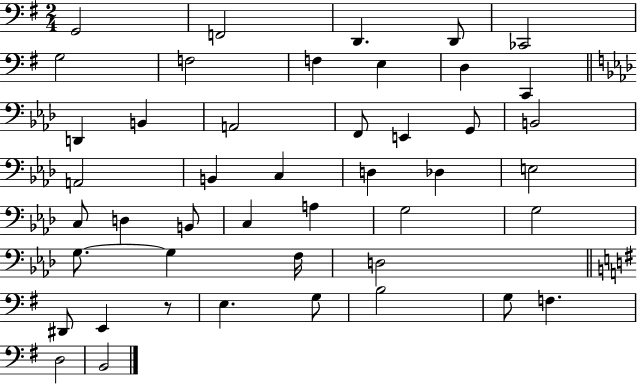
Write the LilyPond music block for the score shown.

{
  \clef bass
  \numericTimeSignature
  \time 2/4
  \key g \major
  g,2 | f,2 | d,4. d,8 | ces,2 | \break g2 | f2 | f4 e4 | d4 c,4 | \break \bar "||" \break \key aes \major d,4 b,4 | a,2 | f,8 e,4 g,8 | b,2 | \break a,2 | b,4 c4 | d4 des4 | e2 | \break c8 d4 b,8 | c4 a4 | g2 | g2 | \break g8.~ g4 f16 | d2 | \bar "||" \break \key e \minor dis,8 e,4 r8 | e4. g8 | b2 | g8 f4. | \break d2 | b,2 | \bar "|."
}